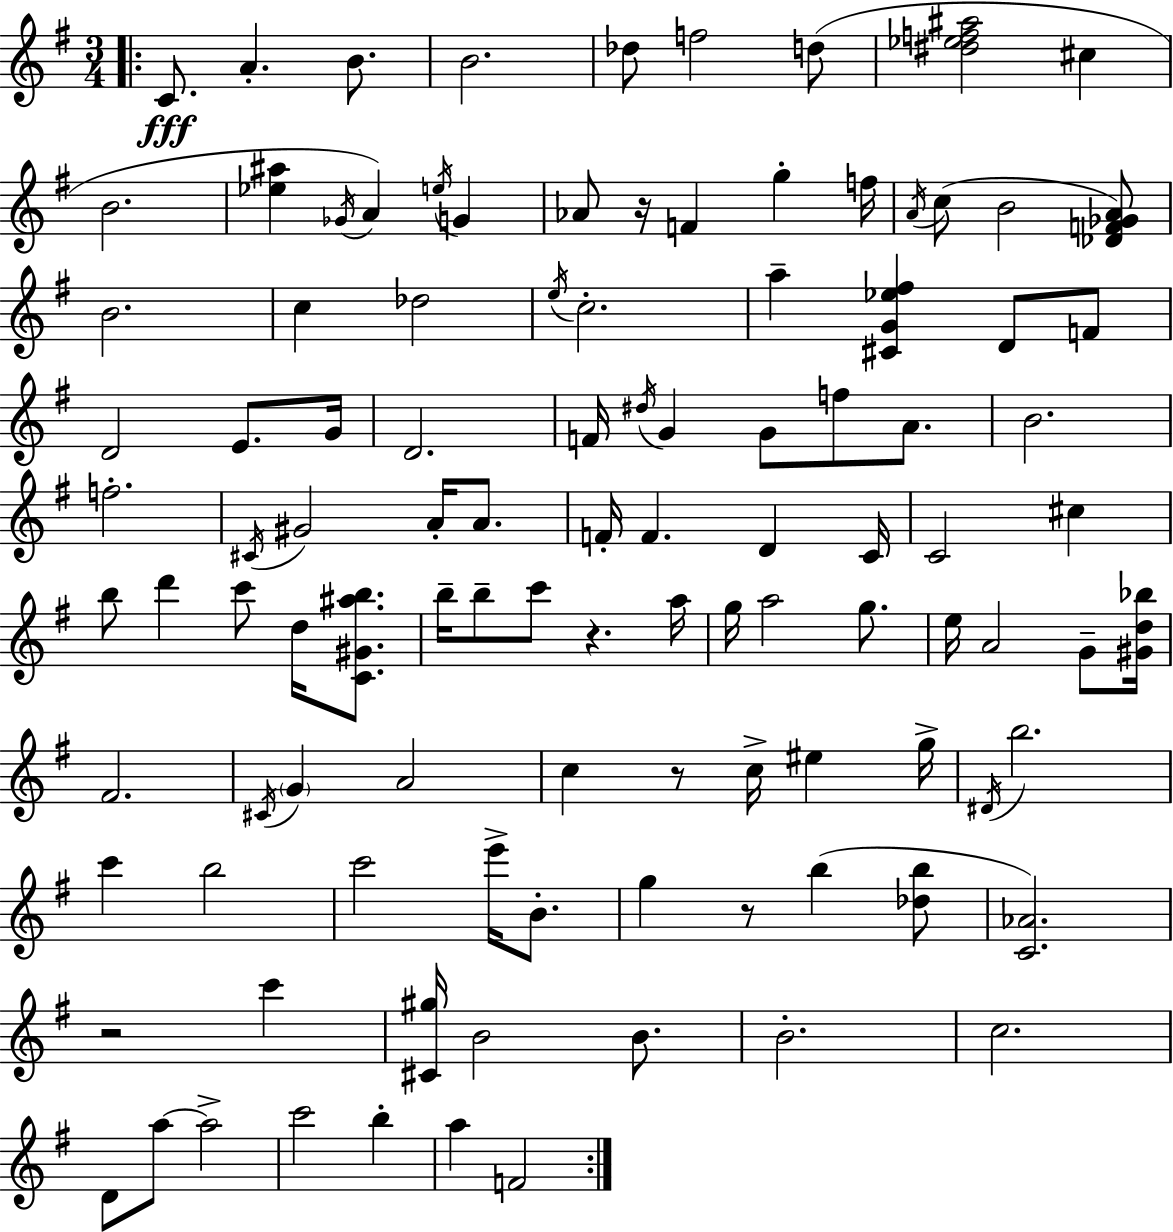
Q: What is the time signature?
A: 3/4